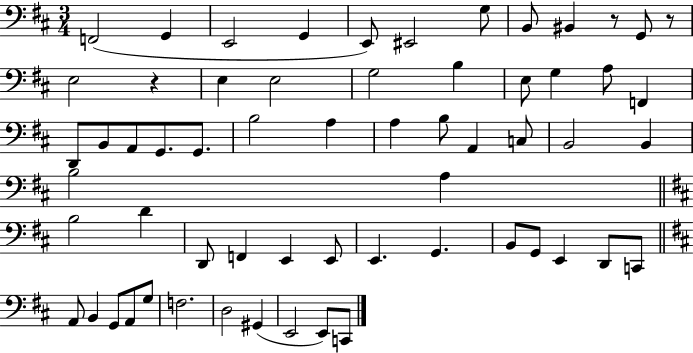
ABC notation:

X:1
T:
M:3/4
L:1/8
K:D clef=bass
(=F,,4 G,,2 | E,,4 G,,2 | E,,) ^E,,4 G, | B,, ^B,,2 z G,, z |
E,4 z2 | E,2 E,4 | G,4 B,2 | E, G,2 A, =F,,2 |
D,, B,, A,, G,,3/2 G,,3/2 | B,4 A,2 | A,2 B, A,,2 =C, | B,,4 B,,2 |
B,4 A,2 ||
K:D clef=bass
B,4 D2 | D,, =F,,2 E,,2 E,, | E,,3 G,,3 | B,, G,, E,,2 D,, =C,, ||
K:D clef=bass
A,, B,,2 G,, A,, G, | =F,6 | D,4 (^G,,2 | E,,4 E,,) =C,, |]